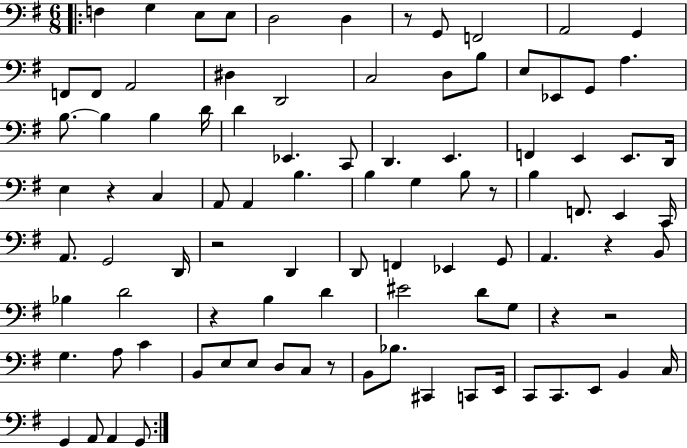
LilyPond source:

{
  \clef bass
  \numericTimeSignature
  \time 6/8
  \key g \major
  \repeat volta 2 { \bar ".|:" f4 g4 e8 e8 | d2 d4 | r8 g,8 f,2 | a,2 g,4 | \break f,8 f,8 a,2 | dis4 d,2 | c2 d8 b8 | e8 ees,8 g,8 a4. | \break b8.~ b4 b4 d'16 | d'4 ees,4. c,8 | d,4. e,4. | f,4 e,4 e,8. d,16 | \break e4 r4 c4 | a,8 a,4 b4. | b4 g4 b8 r8 | b4 f,8. e,4 c,16 | \break a,8. g,2 d,16 | r2 d,4 | d,8 f,4 ees,4 g,8 | a,4. r4 b,8 | \break bes4 d'2 | r4 b4 d'4 | eis'2 d'8 g8 | r4 r2 | \break g4. a8 c'4 | b,8 e8 e8 d8 c8 r8 | b,8 bes8. cis,4 c,8 e,16 | c,8 c,8. e,8 b,4 c16 | \break g,4 a,8 a,4 g,8 | }
}